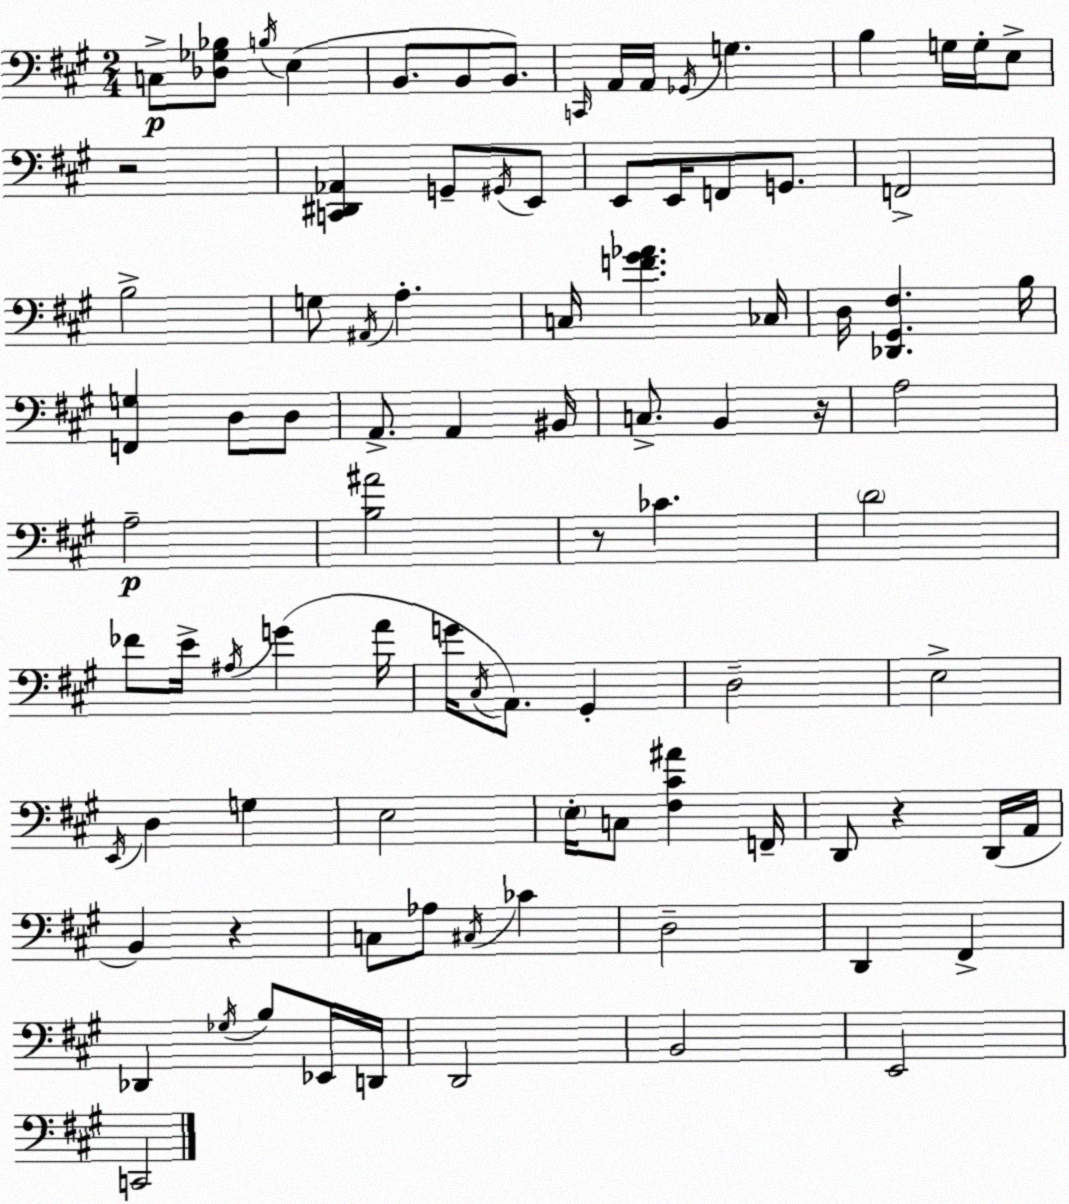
X:1
T:
M:2/4
L:1/8
K:A clef=bass
!p!!accent!=C, [_D,_G,_B,] {/=B,/2} (E,2 | B,,3/2 B,, B,,3/2) | {=C,,/2} A,,/2 A,,/2 {/_G,,/2} =G,3 | B,2 =G,/2 .=G,/2 !accent!E, |
z4 | [=C,,^D,,_A,,]2 !tenuto!=G,, {/^G,,/2} E,, | E,, E,,/2 =F,, =G,,3/2 | !accent!=F,,4 |
!accent!B,4 | =G, {/^A,,/2} .=A,3 | =C,/2 [=FG_A]3 _C,/2 | D,/2 [_D,,G,,F,]3 B,/2 |
[=F,,=G,]2 D, D, | !accent!A,,3/2 A,,2 ^B,,/2 | !accent!=C,3/2 B,,2 z/2 | A,4 |
!p!!tenuto!A,4 | [B,^A]4 | z _C3 | D4 |
_F !accent!E/2 {/^A,/2} (=G2 =A/2 | =G/2 {/C,/2} A,,3/2) .^G,,2 | !tenuto!D,4 | !accent!E,4 |
{/E,,/2} D,2 =G,2 | E,4 | .E,/2 =C, [F,^C^A]2 !tenuto!=F,,/2 | D,, z2 (D,,/2 A,,/2 |
B,,2) z2 | =C, _A, {/^C,/2} _C2 | !tenuto!D,4 | D,,2 !accent!F,,2 |
_D,,2 {/_G,/2} B, _E,,/2 =D,,/2 | D,,4 | B,,4 | E,,4 |
=C,,4 |]